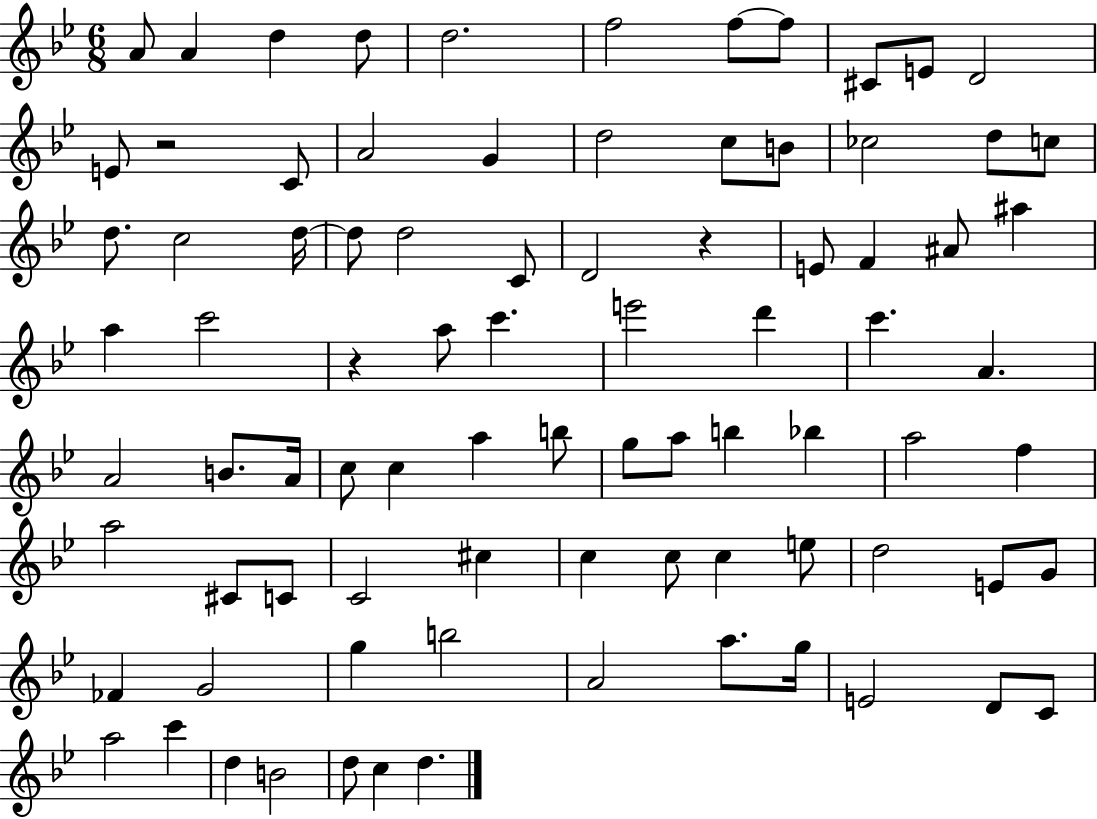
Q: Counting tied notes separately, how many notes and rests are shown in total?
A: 85